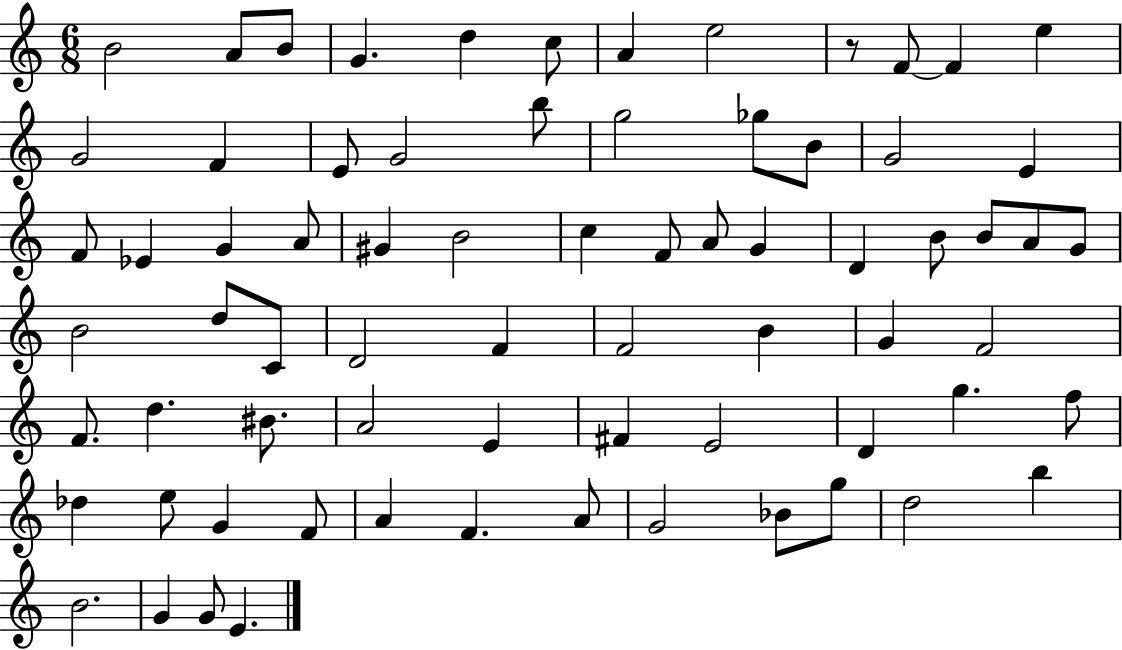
B4/h A4/e B4/e G4/q. D5/q C5/e A4/q E5/h R/e F4/e F4/q E5/q G4/h F4/q E4/e G4/h B5/e G5/h Gb5/e B4/e G4/h E4/q F4/e Eb4/q G4/q A4/e G#4/q B4/h C5/q F4/e A4/e G4/q D4/q B4/e B4/e A4/e G4/e B4/h D5/e C4/e D4/h F4/q F4/h B4/q G4/q F4/h F4/e. D5/q. B#4/e. A4/h E4/q F#4/q E4/h D4/q G5/q. F5/e Db5/q E5/e G4/q F4/e A4/q F4/q. A4/e G4/h Bb4/e G5/e D5/h B5/q B4/h. G4/q G4/e E4/q.